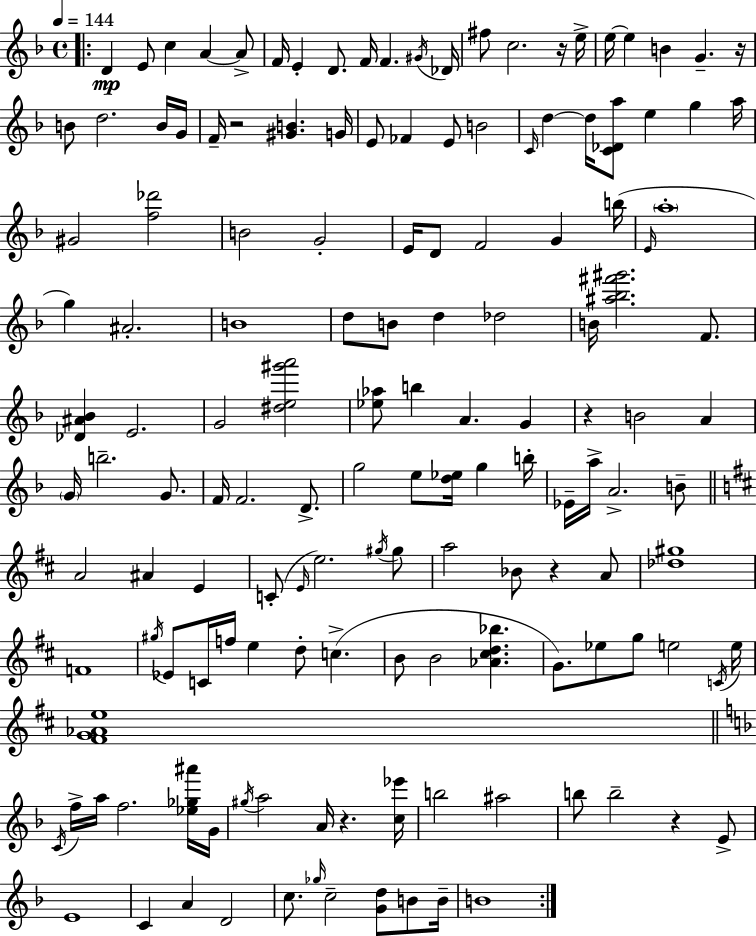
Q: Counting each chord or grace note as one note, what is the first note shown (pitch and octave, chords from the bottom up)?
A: D4